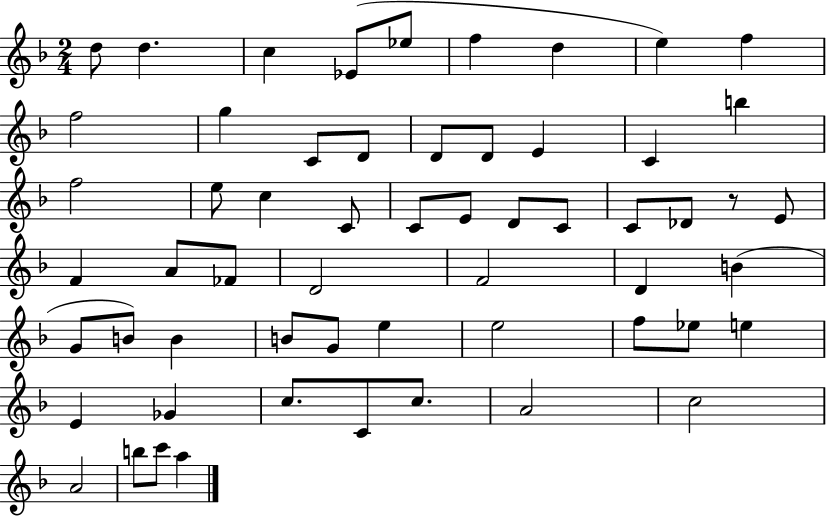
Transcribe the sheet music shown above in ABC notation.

X:1
T:
M:2/4
L:1/8
K:F
d d3 | c2 (_E _e | f2 d2 | e2) f2 |
f4 | g2 C D | D D E2 | C2 =b2 |
f4 | e c2 C | C E D C | C _D z E |
F2 A _F | D4 | F4 | D2 (=B2 |
G =B) =B2 | =B G e2 | e4 | f _e =e2 |
E2 _G2 | c3/2 C c3/2 | A4 | c4 |
A4 | =b c' a2 |]